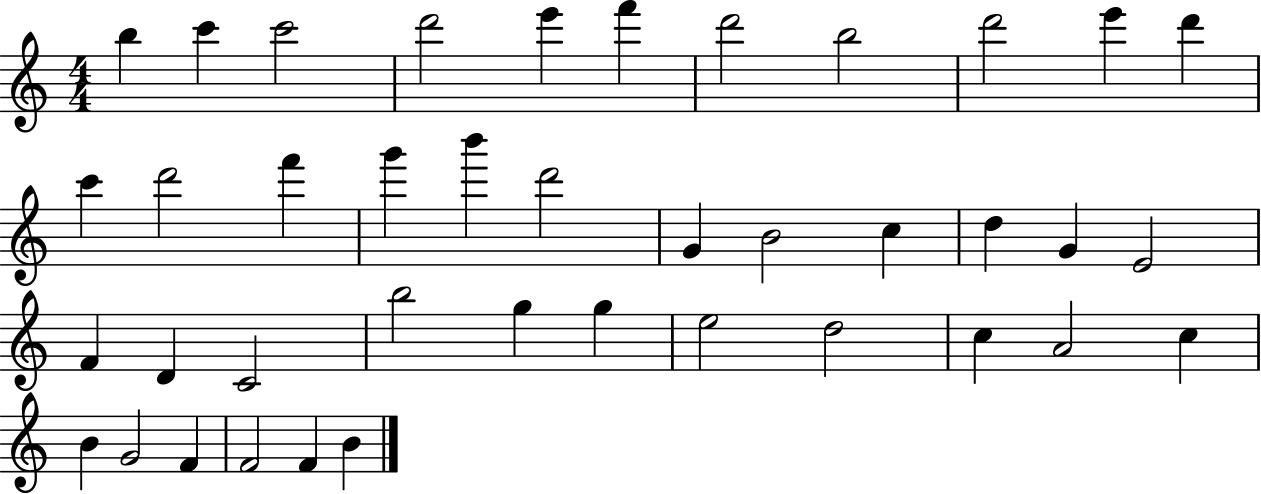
X:1
T:
M:4/4
L:1/8
K:C
b2 c'2 c'4 | d'4 e'2 f'2 | d'4 b4 | d'4 e'2 d'2 |
c'2 d'4 f'2 | g'2 b'2 d'4 | G2 B4 c2 | d2 G2 E4 |
F2 D2 C4 | b4 g2 g2 | e4 d4 | c2 A4 c2 |
B2 G4 F2 | F4 F2 B2 |]